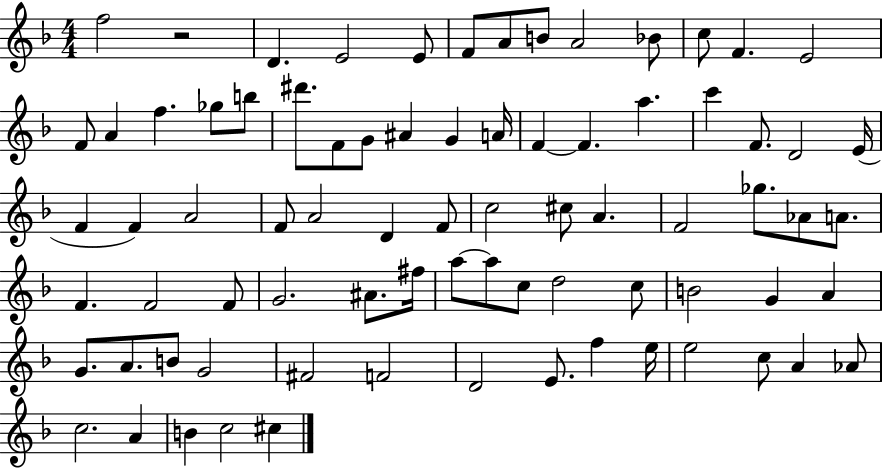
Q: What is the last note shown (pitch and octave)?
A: C#5